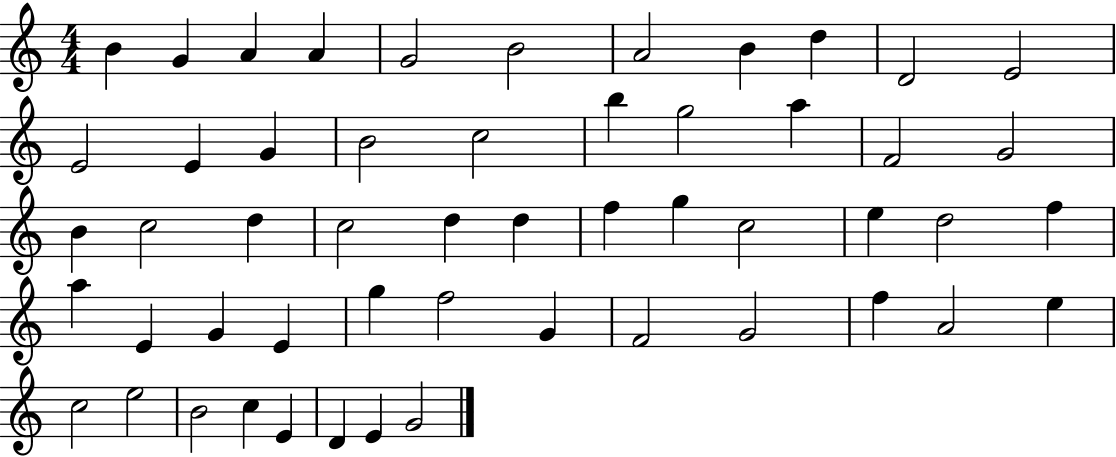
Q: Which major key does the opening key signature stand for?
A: C major